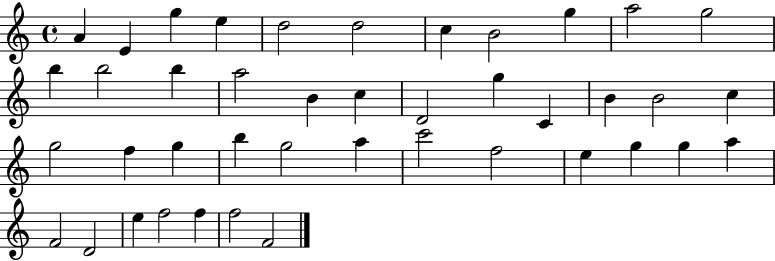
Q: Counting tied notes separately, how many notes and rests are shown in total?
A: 42